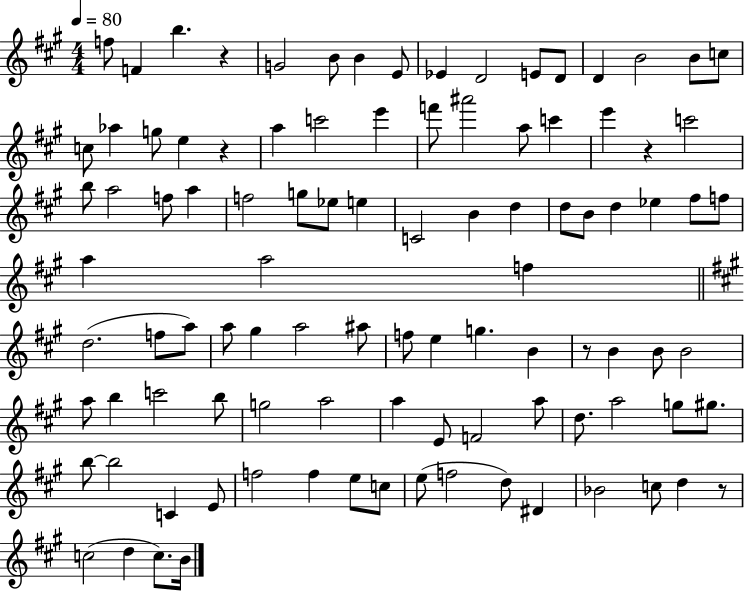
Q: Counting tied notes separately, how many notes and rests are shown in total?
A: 100